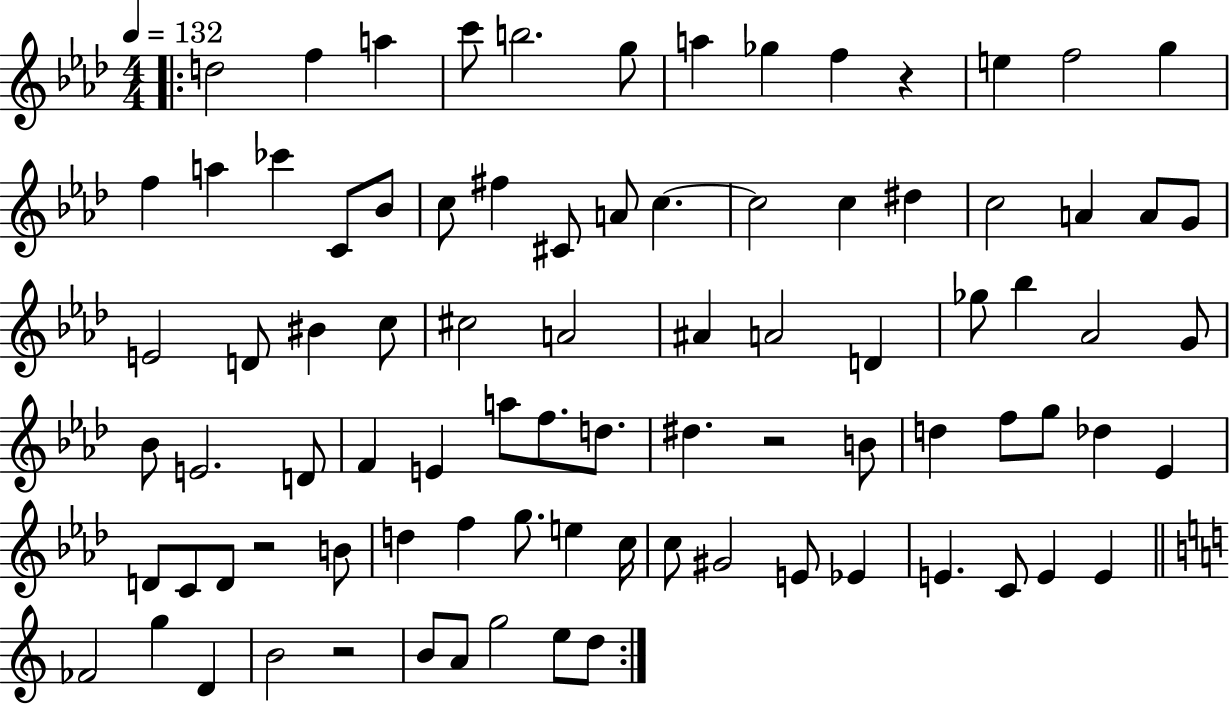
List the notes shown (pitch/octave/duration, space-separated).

D5/h F5/q A5/q C6/e B5/h. G5/e A5/q Gb5/q F5/q R/q E5/q F5/h G5/q F5/q A5/q Cb6/q C4/e Bb4/e C5/e F#5/q C#4/e A4/e C5/q. C5/h C5/q D#5/q C5/h A4/q A4/e G4/e E4/h D4/e B#4/q C5/e C#5/h A4/h A#4/q A4/h D4/q Gb5/e Bb5/q Ab4/h G4/e Bb4/e E4/h. D4/e F4/q E4/q A5/e F5/e. D5/e. D#5/q. R/h B4/e D5/q F5/e G5/e Db5/q Eb4/q D4/e C4/e D4/e R/h B4/e D5/q F5/q G5/e. E5/q C5/s C5/e G#4/h E4/e Eb4/q E4/q. C4/e E4/q E4/q Fb4/h G5/q D4/q B4/h R/h B4/e A4/e G5/h E5/e D5/e